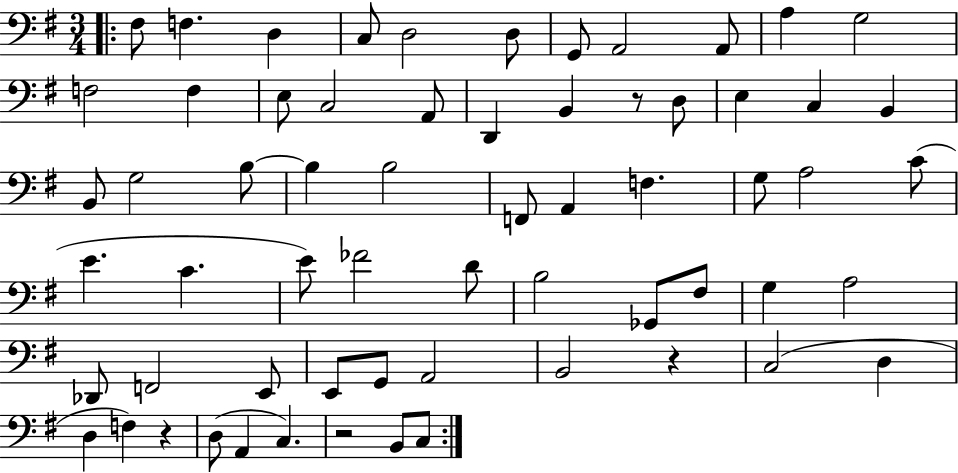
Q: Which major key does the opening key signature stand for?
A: G major